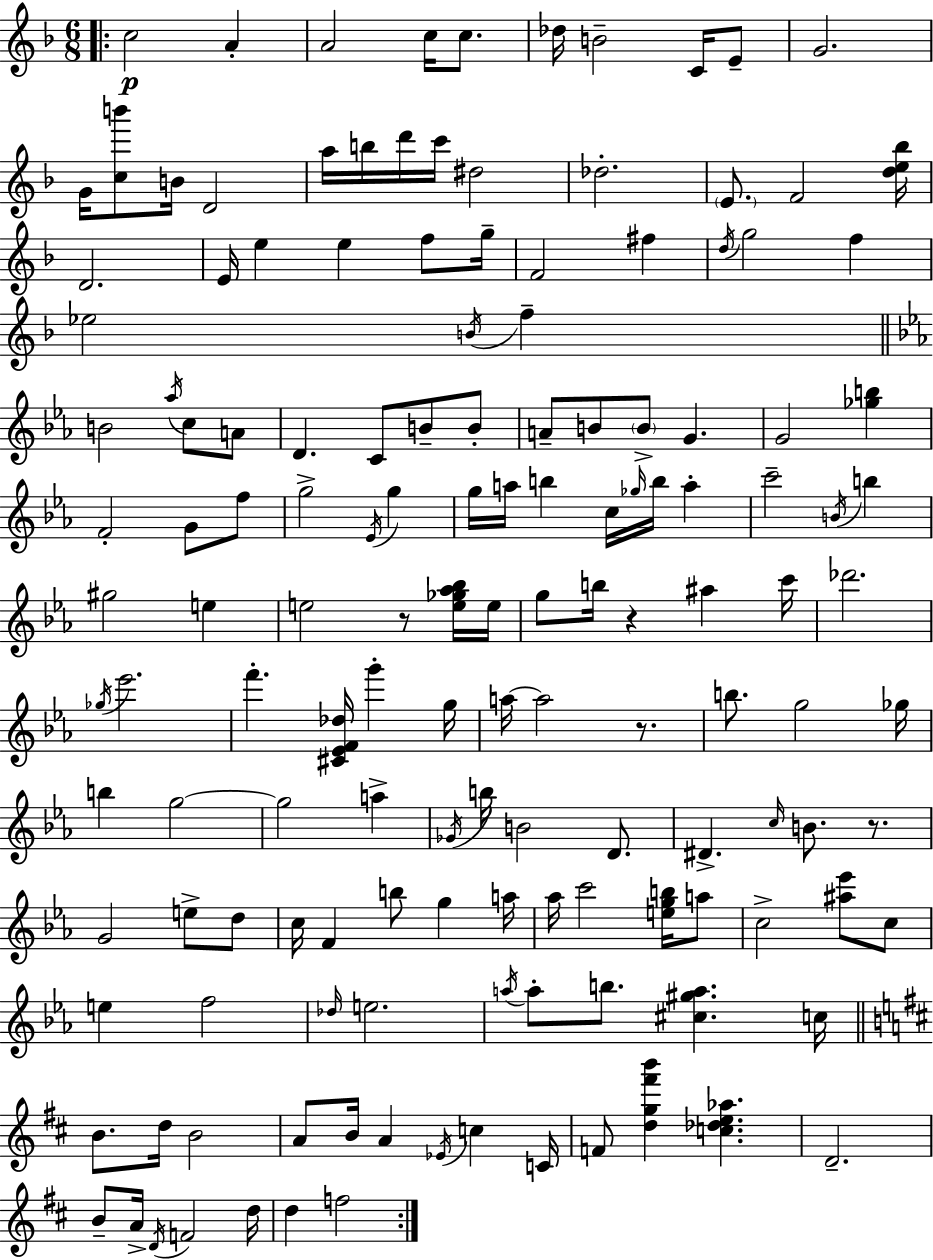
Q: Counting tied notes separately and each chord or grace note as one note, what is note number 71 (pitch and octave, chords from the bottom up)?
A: [E5,Gb5,Ab5,Bb5]